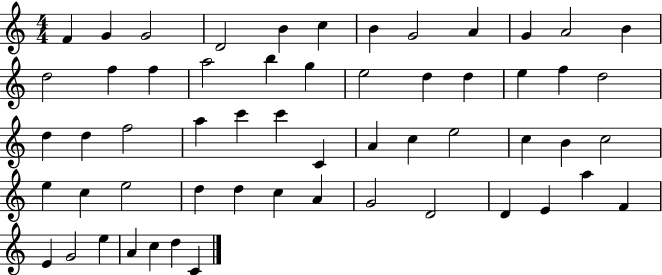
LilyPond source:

{
  \clef treble
  \numericTimeSignature
  \time 4/4
  \key c \major
  f'4 g'4 g'2 | d'2 b'4 c''4 | b'4 g'2 a'4 | g'4 a'2 b'4 | \break d''2 f''4 f''4 | a''2 b''4 g''4 | e''2 d''4 d''4 | e''4 f''4 d''2 | \break d''4 d''4 f''2 | a''4 c'''4 c'''4 c'4 | a'4 c''4 e''2 | c''4 b'4 c''2 | \break e''4 c''4 e''2 | d''4 d''4 c''4 a'4 | g'2 d'2 | d'4 e'4 a''4 f'4 | \break e'4 g'2 e''4 | a'4 c''4 d''4 c'4 | \bar "|."
}